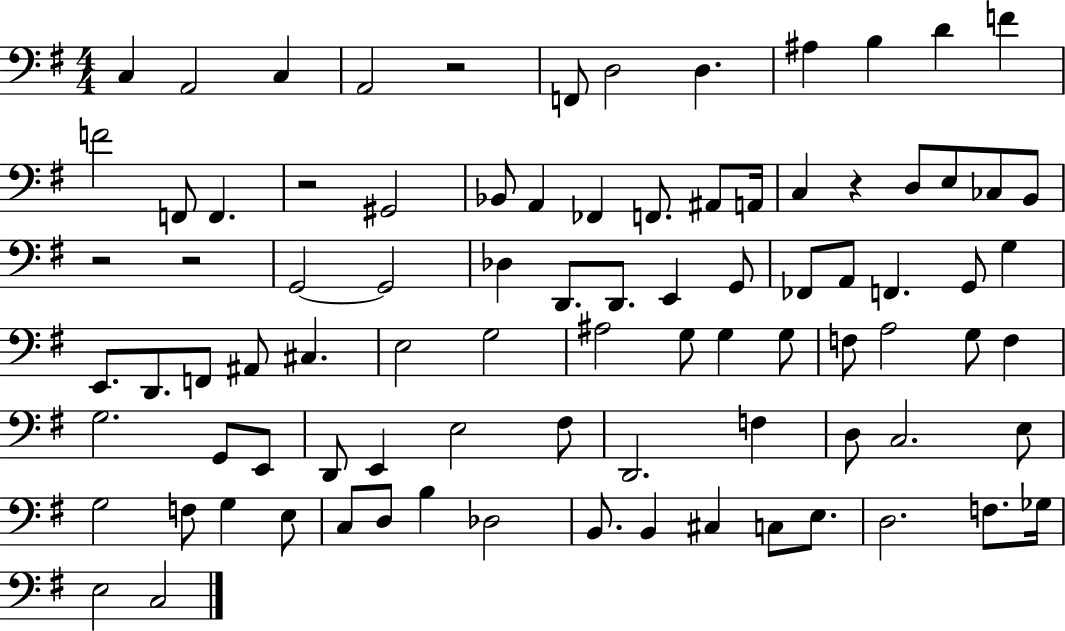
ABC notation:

X:1
T:
M:4/4
L:1/8
K:G clef=bass
C,2 A,,4 C,2 | A,,4 z4 | =F,, D,4 D,3 | ^A,2 B,2 D2 =F2 |
=F4 =F,, =F,,3 | z4 ^G,,4 | _B,, A,,2 _F,,2 =F,,3/2 ^A,, =A,,/2 | C,2 z2 D, E, _C, B,, |
z4 z4 | G,,4- G,,4 | _D,2 =D,,3/2 =D,,3/2 E,,2 G,, | _F,, A,, =F,,3 G,, G,2 |
E,,3/2 D,,3/2 =F,, ^A,, ^C,3 | E,4 G,4 | ^A,4 G, G,2 G, | =F, A,4 G, =F,2 |
G,6 G,, E,, | D,, E,,2 E,4 F, | D,,6 =F,2 | D, C,6 E, |
G,4 =F, G,2 E, | C, D, B,2 _D,4 | B,,3/2 B,,2 ^C,2 =C, E,3/2 | D,6 =F,3/2 _G,/2 |
E,4 C,4 |]